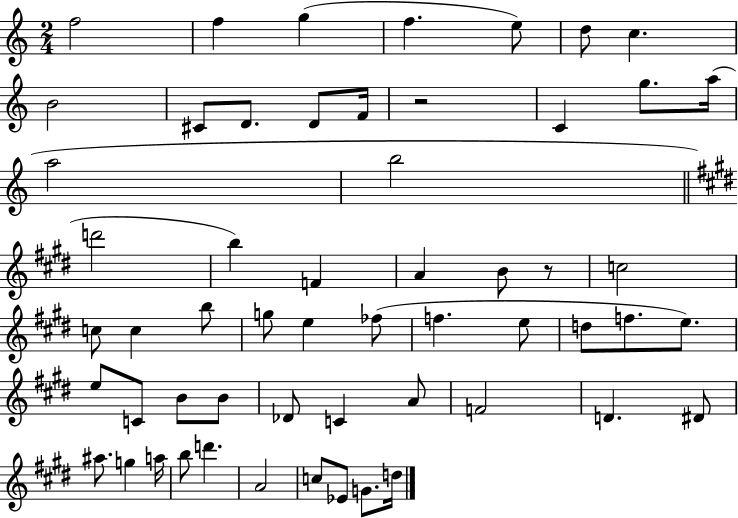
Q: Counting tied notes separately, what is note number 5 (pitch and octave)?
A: E5